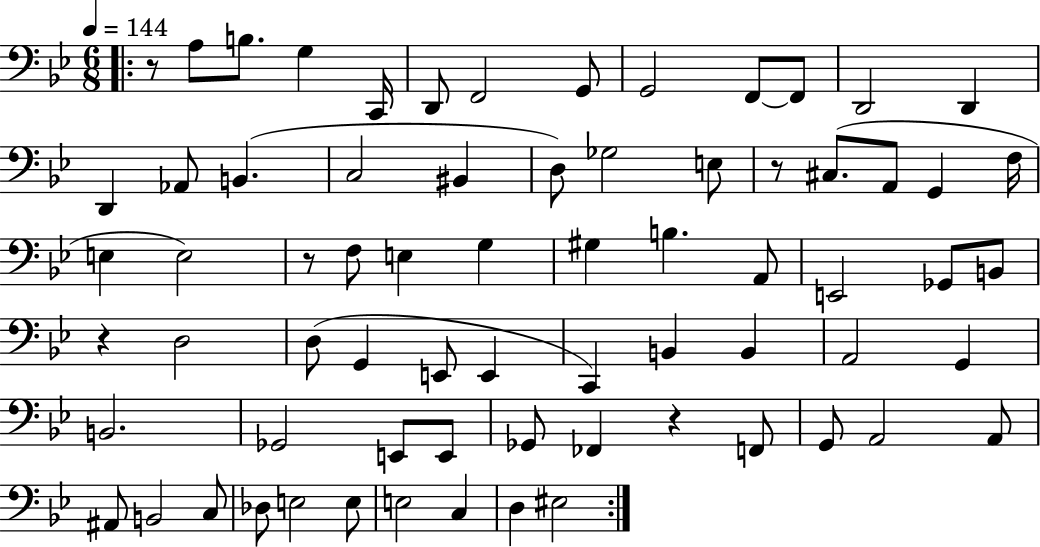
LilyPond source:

{
  \clef bass
  \numericTimeSignature
  \time 6/8
  \key bes \major
  \tempo 4 = 144
  \repeat volta 2 { \bar ".|:" r8 a8 b8. g4 c,16 | d,8 f,2 g,8 | g,2 f,8~ f,8 | d,2 d,4 | \break d,4 aes,8 b,4.( | c2 bis,4 | d8) ges2 e8 | r8 cis8.( a,8 g,4 f16 | \break e4 e2) | r8 f8 e4 g4 | gis4 b4. a,8 | e,2 ges,8 b,8 | \break r4 d2 | d8( g,4 e,8 e,4 | c,4) b,4 b,4 | a,2 g,4 | \break b,2. | ges,2 e,8 e,8 | ges,8 fes,4 r4 f,8 | g,8 a,2 a,8 | \break ais,8 b,2 c8 | des8 e2 e8 | e2 c4 | d4 eis2 | \break }
}